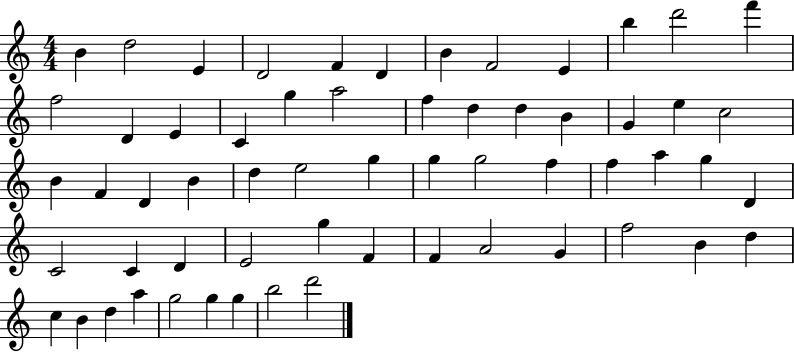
B4/q D5/h E4/q D4/h F4/q D4/q B4/q F4/h E4/q B5/q D6/h F6/q F5/h D4/q E4/q C4/q G5/q A5/h F5/q D5/q D5/q B4/q G4/q E5/q C5/h B4/q F4/q D4/q B4/q D5/q E5/h G5/q G5/q G5/h F5/q F5/q A5/q G5/q D4/q C4/h C4/q D4/q E4/h G5/q F4/q F4/q A4/h G4/q F5/h B4/q D5/q C5/q B4/q D5/q A5/q G5/h G5/q G5/q B5/h D6/h